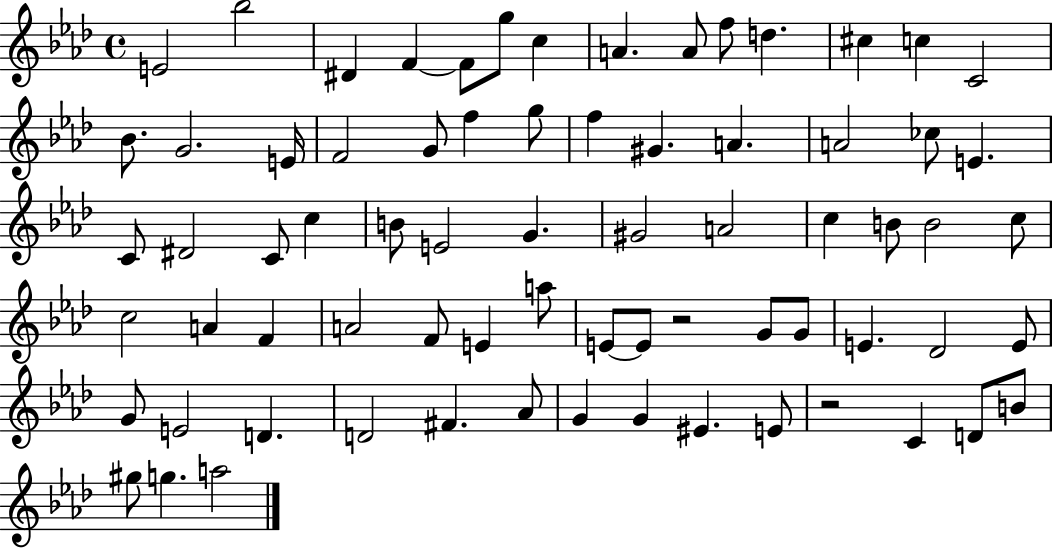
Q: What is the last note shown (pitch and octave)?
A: A5